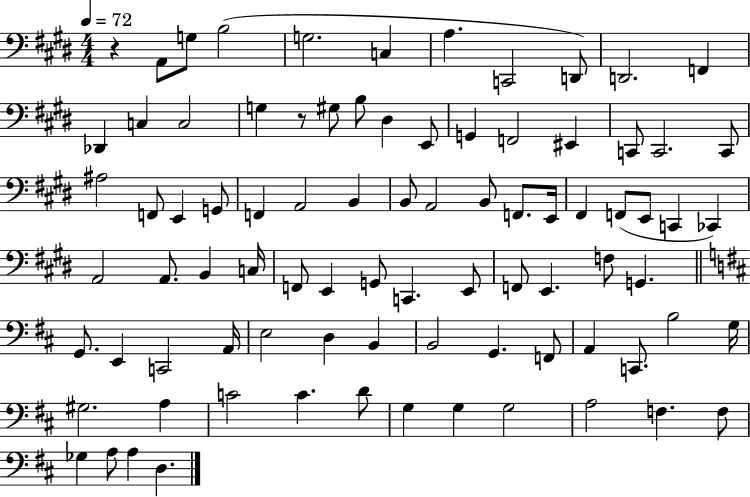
R/q A2/e G3/e B3/h G3/h. C3/q A3/q. C2/h D2/e D2/h. F2/q Db2/q C3/q C3/h G3/q R/e G#3/e B3/e D#3/q E2/e G2/q F2/h E#2/q C2/e C2/h. C2/e A#3/h F2/e E2/q G2/e F2/q A2/h B2/q B2/e A2/h B2/e F2/e. E2/s F#2/q F2/e E2/e C2/q Cb2/q A2/h A2/e. B2/q C3/s F2/e E2/q G2/e C2/q. E2/e F2/e E2/q. F3/e G2/q. G2/e. E2/q C2/h A2/s E3/h D3/q B2/q B2/h G2/q. F2/e A2/q C2/e. B3/h G3/s G#3/h. A3/q C4/h C4/q. D4/e G3/q G3/q G3/h A3/h F3/q. F3/e Gb3/q A3/e A3/q D3/q.